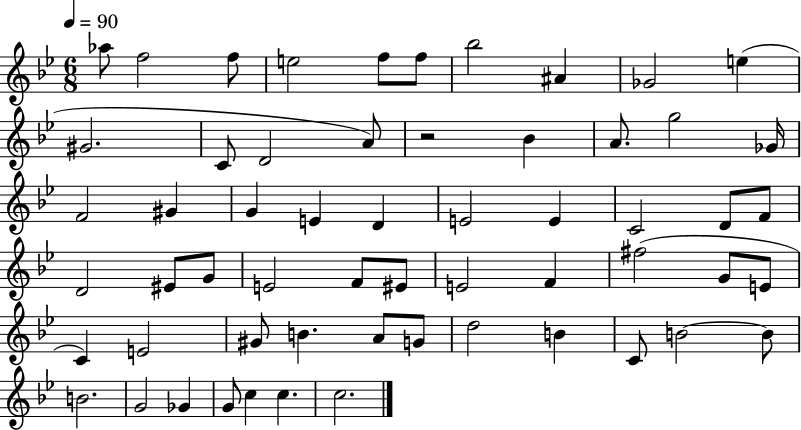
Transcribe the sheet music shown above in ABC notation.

X:1
T:
M:6/8
L:1/8
Q:1/4=90
K:Bb
_a f4 f | =e4 f f | b4 ^A2 | _G4 (=e2 |
^G6 | C D4 A) | z4 B2 | A3/2 g4 _G/2 |
F4 ^G2 | G2 =E2 D2 | =E4 =E2 | C4 D F |
D4 ^E G | =E4 F ^E | =E4 F2 | (^f4 G =E |
C2) =E4 | ^G =B3 A =G | d4 =B2 | C =B4- =B |
=B6 | G4 _G2 | G c2 c3 | c6 |]